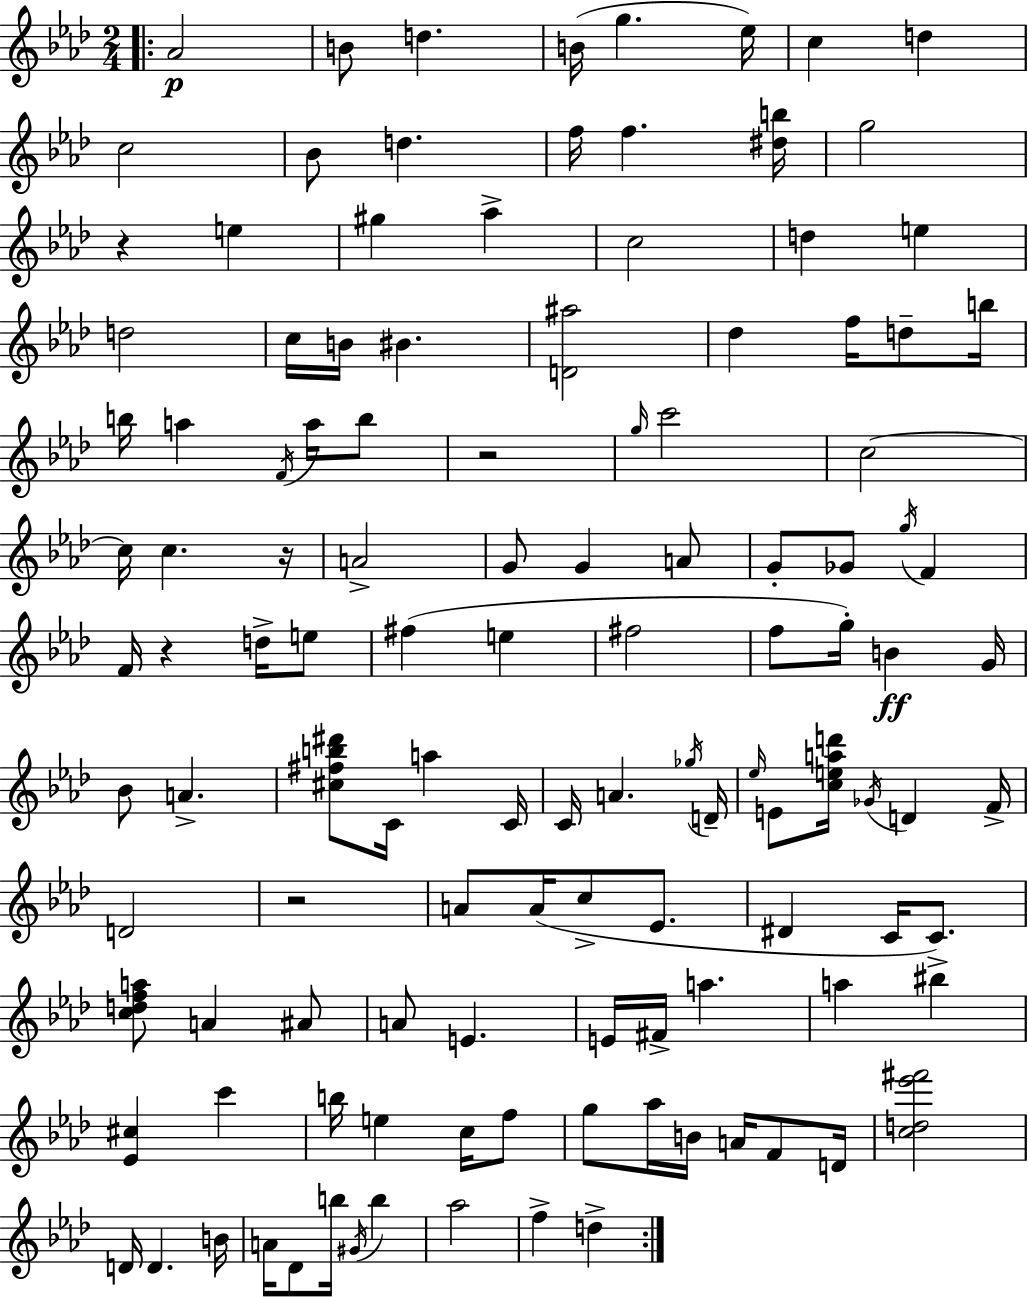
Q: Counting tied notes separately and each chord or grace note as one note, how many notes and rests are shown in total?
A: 121